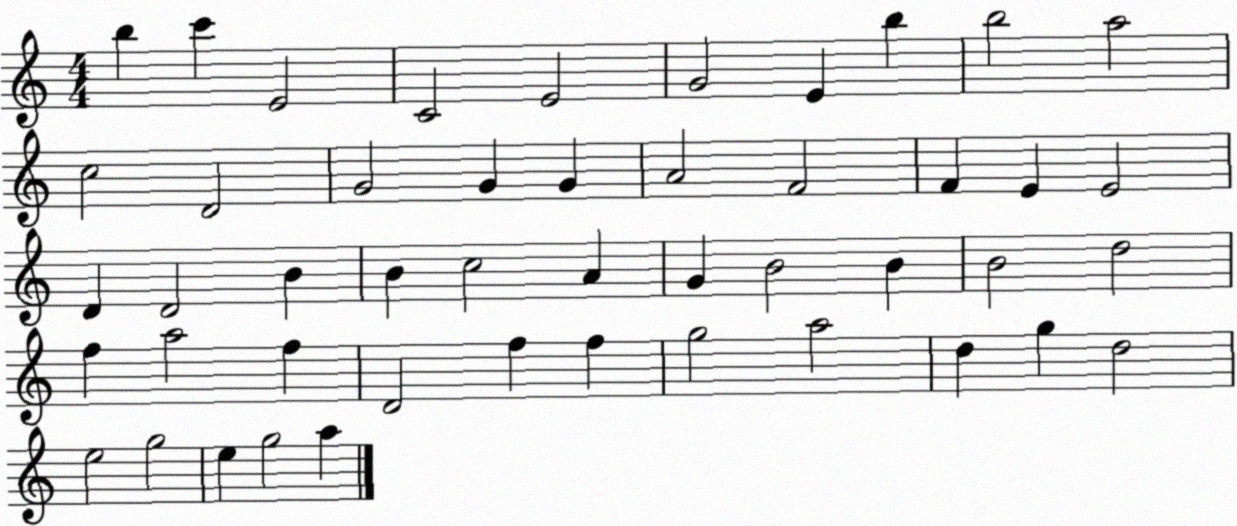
X:1
T:
M:4/4
L:1/8
K:C
b2 c'2 E4 | C4 E4 | G4 E2 b2 | b4 a4 |
c4 D4 | G4 G2 G2 | A4 F4 | F2 E2 E4 |
D2 D4 B2 | B2 c4 A2 | G2 B4 B2 | B4 d4 |
f2 a4 f2 | D4 f2 f2 | g4 a4 | d2 g2 d4 |
e4 g4 | e2 g4 a2 |]